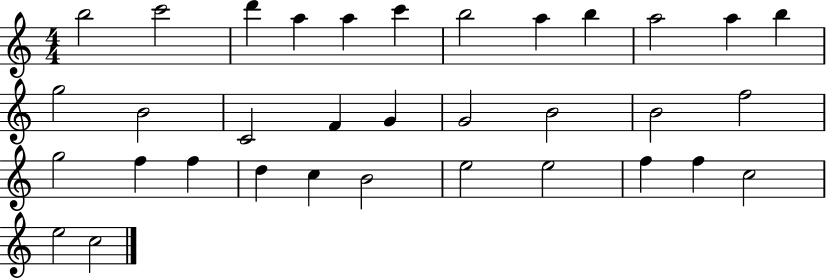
B5/h C6/h D6/q A5/q A5/q C6/q B5/h A5/q B5/q A5/h A5/q B5/q G5/h B4/h C4/h F4/q G4/q G4/h B4/h B4/h F5/h G5/h F5/q F5/q D5/q C5/q B4/h E5/h E5/h F5/q F5/q C5/h E5/h C5/h